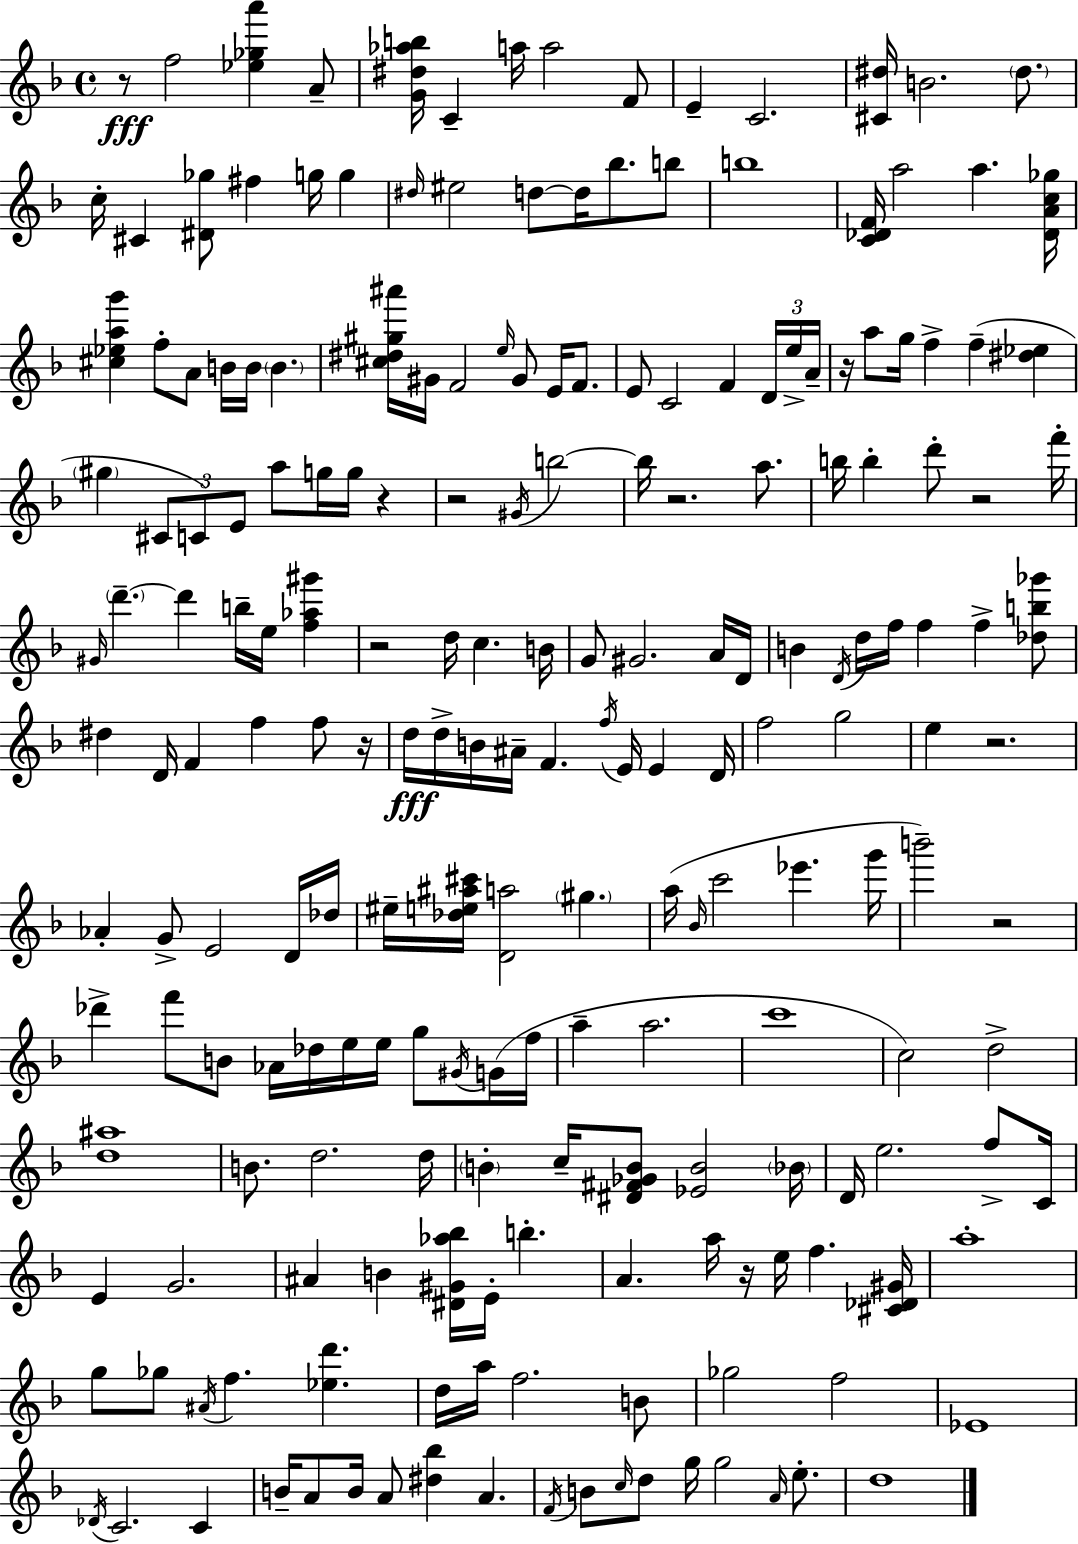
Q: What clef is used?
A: treble